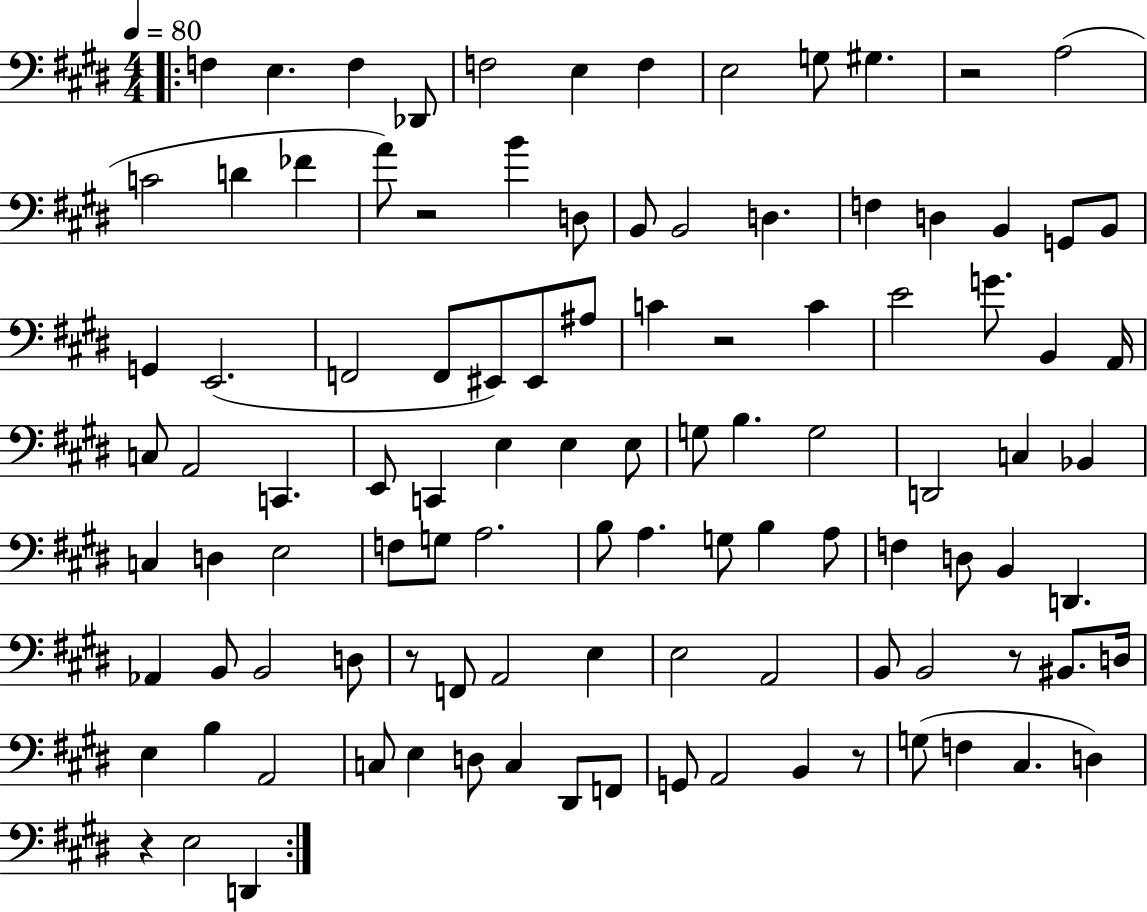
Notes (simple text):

F3/q E3/q. F3/q Db2/e F3/h E3/q F3/q E3/h G3/e G#3/q. R/h A3/h C4/h D4/q Fb4/q A4/e R/h B4/q D3/e B2/e B2/h D3/q. F3/q D3/q B2/q G2/e B2/e G2/q E2/h. F2/h F2/e E#2/e E#2/e A#3/e C4/q R/h C4/q E4/h G4/e. B2/q A2/s C3/e A2/h C2/q. E2/e C2/q E3/q E3/q E3/e G3/e B3/q. G3/h D2/h C3/q Bb2/q C3/q D3/q E3/h F3/e G3/e A3/h. B3/e A3/q. G3/e B3/q A3/e F3/q D3/e B2/q D2/q. Ab2/q B2/e B2/h D3/e R/e F2/e A2/h E3/q E3/h A2/h B2/e B2/h R/e B#2/e. D3/s E3/q B3/q A2/h C3/e E3/q D3/e C3/q D#2/e F2/e G2/e A2/h B2/q R/e G3/e F3/q C#3/q. D3/q R/q E3/h D2/q